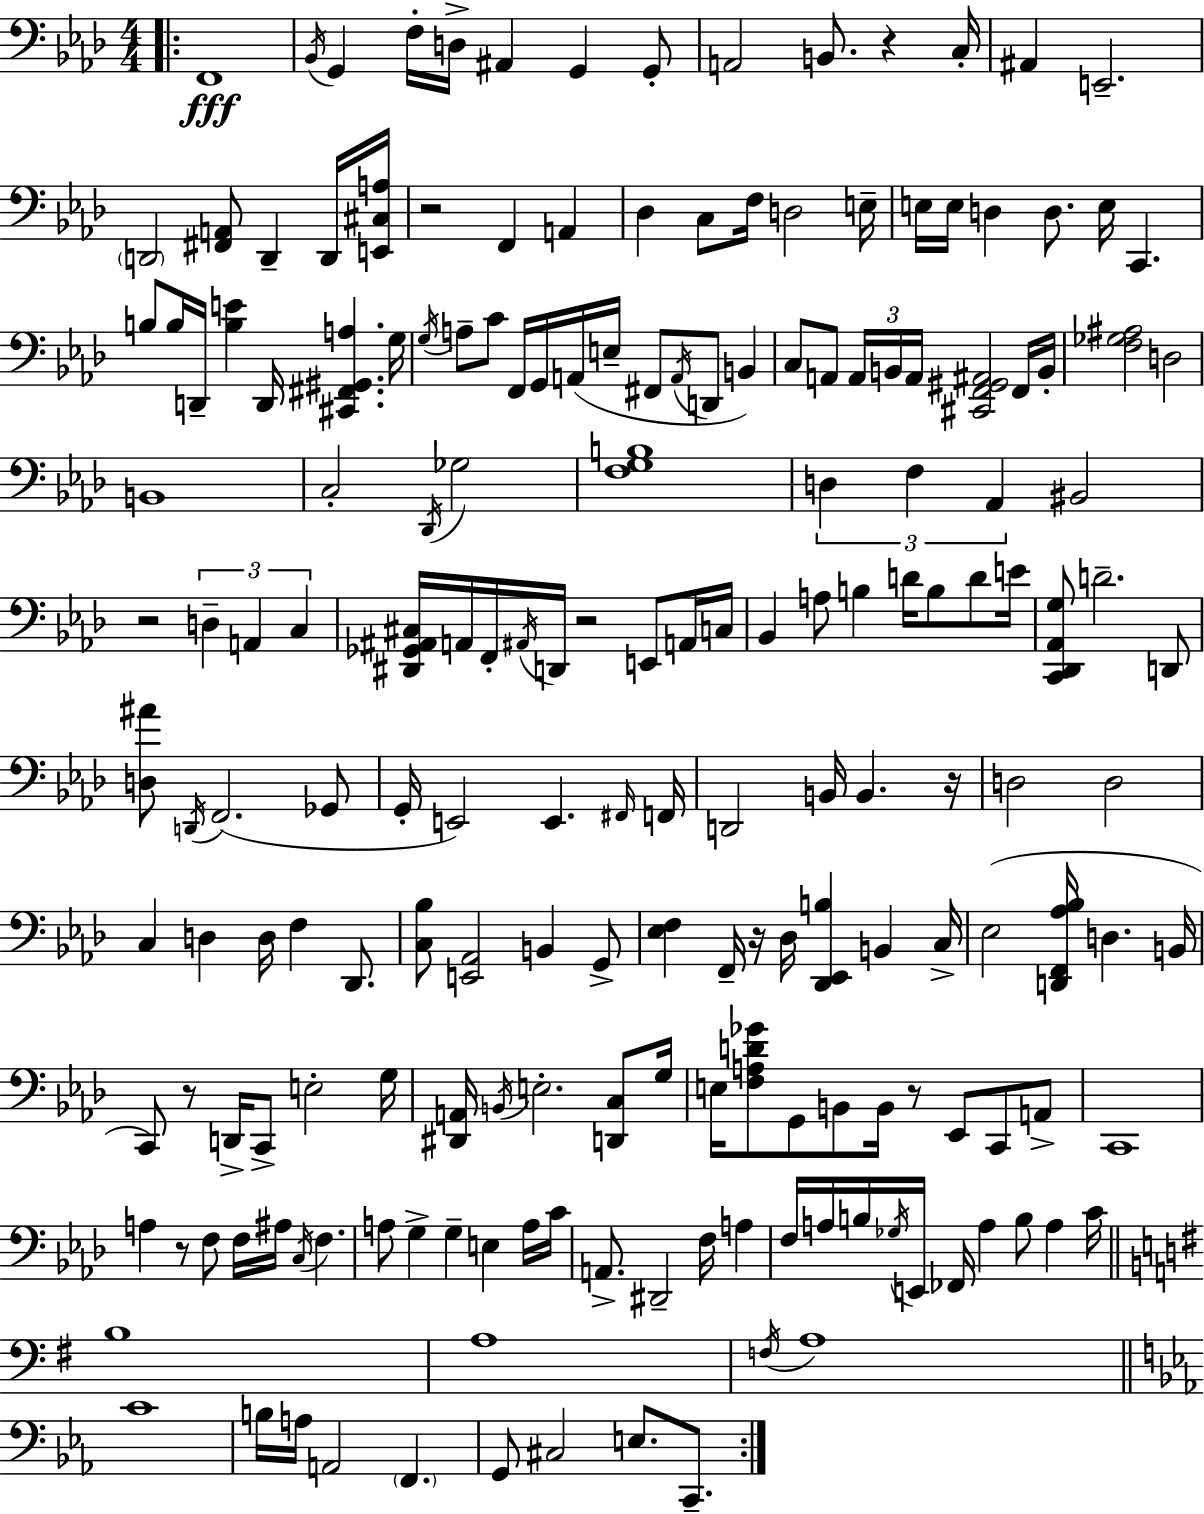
{
  \clef bass
  \numericTimeSignature
  \time 4/4
  \key f \minor
  \repeat volta 2 { \bar ".|:" f,1\fff | \acciaccatura { bes,16 } g,4 f16-. d16-> ais,4 g,4 g,8-. | a,2 b,8. r4 c16-. | ais,4 e,2.-- | \break \parenthesize d,2 <fis, a,>8 d,4-- d,16 <e, cis a>16 | r2 f,4 a,4 | des4 c8 f16 d2 e16-- | e16 e16 d4 d8. e16 c,4. | \break b8 b16 d,16-- <b e'>4 d,16 <cis, fis, gis, a>4. g16 | \acciaccatura { g16 } a8-- c'8 f,16 g,16 a,16( e16-- fis,8 \acciaccatura { a,16 } d,8 b,4) | c8 a,8 \tuplet 3/2 { a,16 b,16 a,16 } <cis, f, gis, ais,>2 f,16 b,16-. | <f ges ais>2 d2 | \break b,1 | c2-. \acciaccatura { des,16 } ges2 | <f g b>1 | \tuplet 3/2 { d4 f4 aes,4 } bis,2 | \break r2 \tuplet 3/2 { d4-- a,4 c4 } | <dis, ges, ais, cis>16 a,16 f,16-. \acciaccatura { ais,16 } d,16 r2 e,8 a,16 c16 | bes,4 a8 b4 d'16 b8 d'8 e'16 | <c, des, aes, g>8 d'2.-- d,8 | \break <d ais'>8 \acciaccatura { d,16 }( f,2. ges,8 | g,16-. e,2) e,4. \grace { fis,16 } f,16 | d,2 b,16 b,4. r16 | d2 d2 | \break c4 d4 d16 f4 des,8. | <c bes>8 <e, aes,>2 b,4 g,8-> | <ees f>4 f,16-- r16 des16 <des, ees, b>4 b,4 c16-> | ees2( <d, f, aes bes>16 d4. b,16 | \break c,8) r8 d,16-> c,8-> e2-. g16 | <dis, a,>16 \acciaccatura { b,16 } e2.-. <d, c>8 g16 | e16 <f a d' ges'>8 g,8 b,8 b,16 r8 ees,8 c,8 a,8-> | c,1 | \break a4 r8 f8 f16 ais16 \acciaccatura { c16 } f4. | a8 g4-> g4-- e4 a16 c'16 | a,8.-> dis,2-- f16 a4 | f16 a16 b16 \acciaccatura { ges16 } e,16 fes,16 a4 b8 a4 c'16 | \break \bar "||" \break \key e \minor b1 | a1 | \acciaccatura { f16 } a1 | \bar "||" \break \key ees \major c'1 | b16 a16 a,2 \parenthesize f,4. | g,8 cis2 e8. c,8.-- | }
}